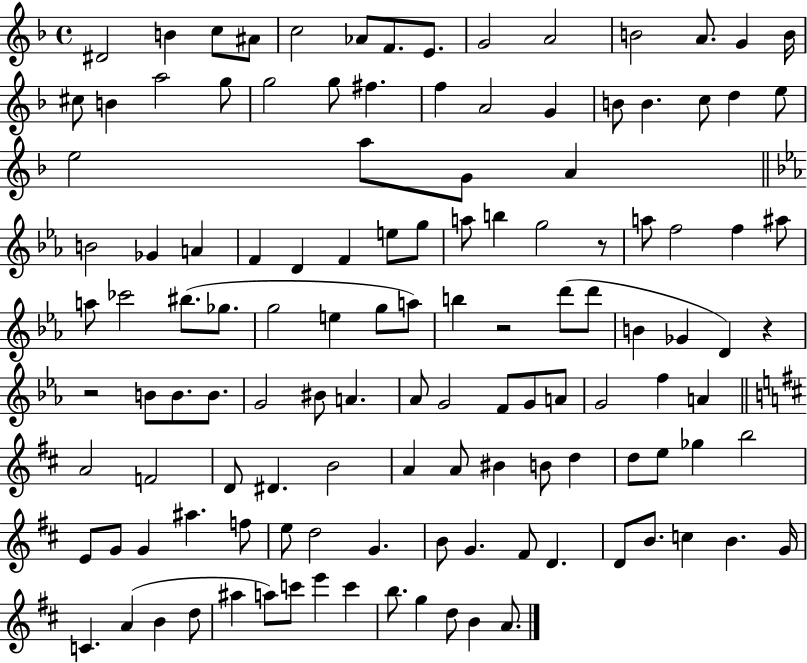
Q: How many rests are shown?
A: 4